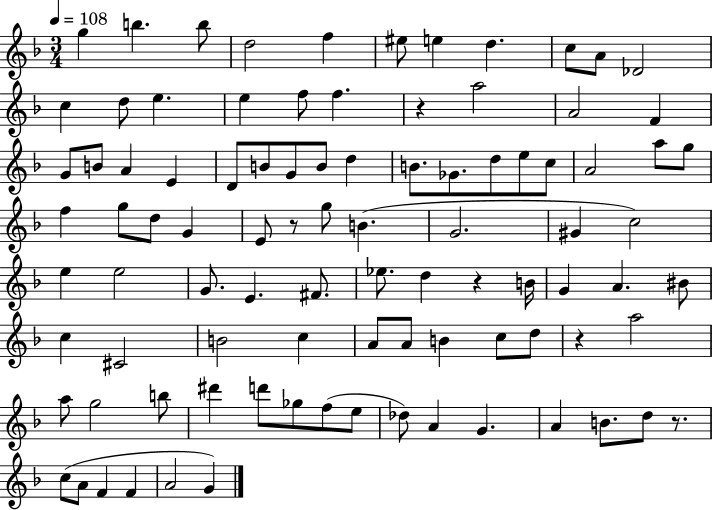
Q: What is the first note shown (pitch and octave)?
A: G5